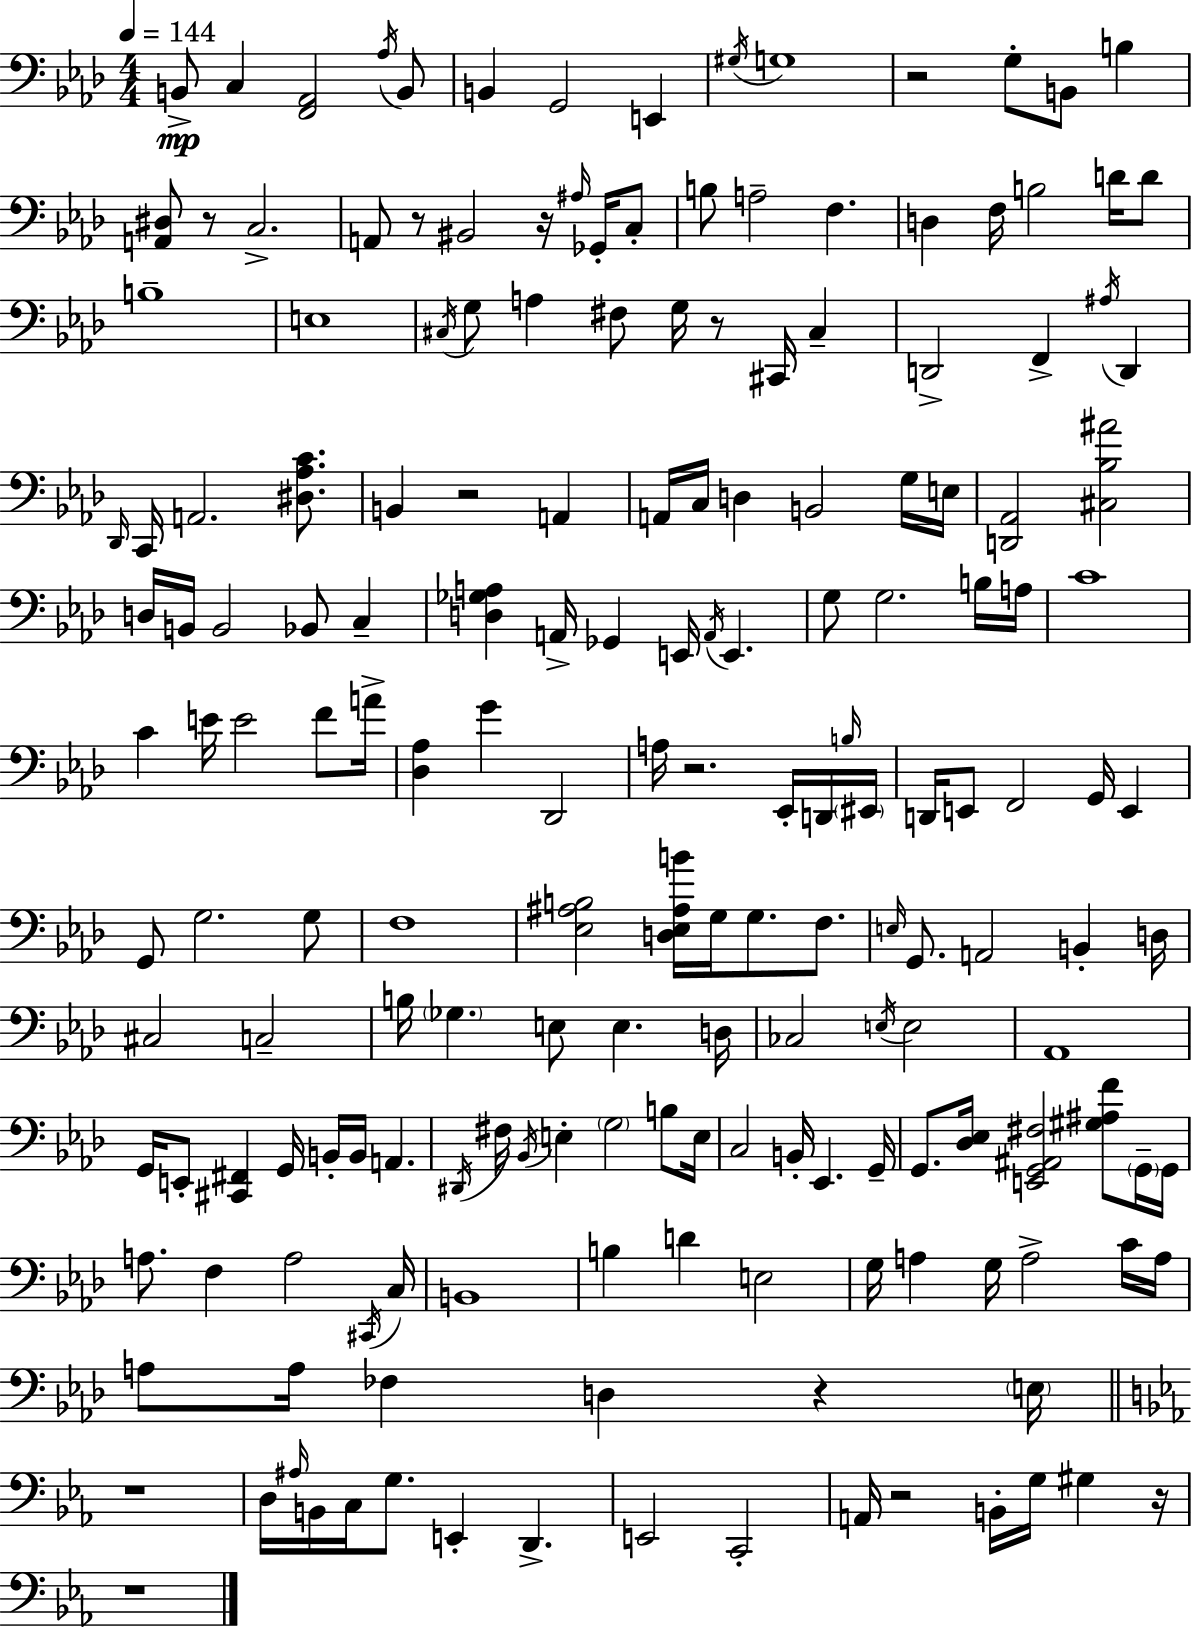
B2/e C3/q [F2,Ab2]/h {Ab3/s} B2/e B2/q G2/h E2/q {G#3/s} G3/w R/h G3/e B2/e B3/q [A2,D#3]/e R/e C3/h. A2/e R/e B#2/h R/s {A#3/s} Gb2/s C3/e B3/e A3/h F3/q. D3/q F3/s B3/h D4/s D4/e B3/w E3/w {C#3/s} G3/e A3/q F#3/e G3/s R/e C#2/s C#3/q D2/h F2/q {A#3/s} D2/q {Db2/s} C2/s A2/h. [D#3,Ab3,C4]/e. B2/q R/h A2/q A2/s C3/s D3/q B2/h G3/s E3/s [D2,Ab2]/h [C#3,Bb3,A#4]/h D3/s B2/s B2/h Bb2/e C3/q [D3,Gb3,A3]/q A2/s Gb2/q E2/s {A2/s} E2/q. G3/e G3/h. B3/s A3/s C4/w C4/q E4/s E4/h F4/e A4/s [Db3,Ab3]/q G4/q Db2/h A3/s R/h. Eb2/s D2/s {B3/s} E#2/s D2/s E2/e F2/h G2/s E2/q G2/e G3/h. G3/e F3/w [Eb3,A#3,B3]/h [D3,Eb3,A#3,B4]/s G3/s G3/e. F3/e. {E3/s} G2/e. A2/h B2/q D3/s C#3/h C3/h B3/s Gb3/q. E3/e E3/q. D3/s Cb3/h {E3/s} E3/h Ab2/w G2/s E2/e [C#2,F#2]/q G2/s B2/s B2/s A2/q. {D#2/s} F#3/s {Bb2/s} E3/q G3/h B3/e E3/s C3/h B2/s Eb2/q. G2/s G2/e. [Db3,Eb3]/s [E2,G2,A#2,F#3]/h [G#3,A#3,F4]/e G2/s G2/s A3/e. F3/q A3/h {C#2/s} C3/s B2/w B3/q D4/q E3/h G3/s A3/q G3/s A3/h C4/s A3/s A3/e A3/s Fb3/q D3/q R/q E3/s R/w D3/s {A#3/s} B2/s C3/s G3/e. E2/q D2/q. E2/h C2/h A2/s R/h B2/s G3/s G#3/q R/s R/w